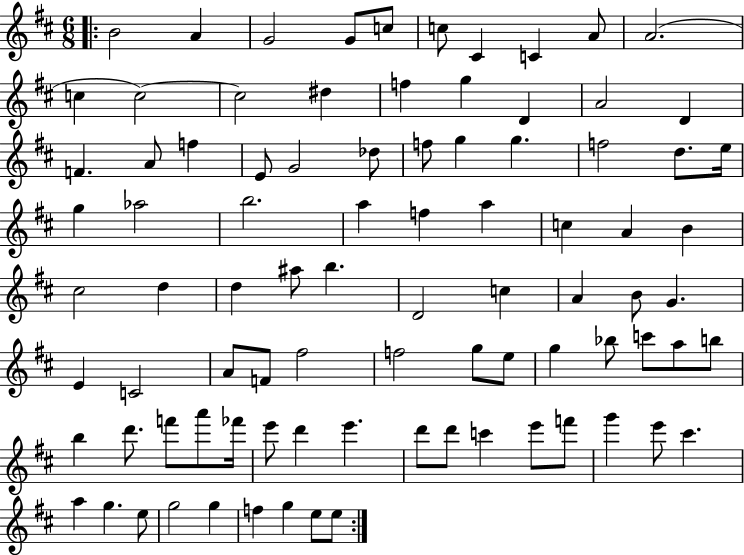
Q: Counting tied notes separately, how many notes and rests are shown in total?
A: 88